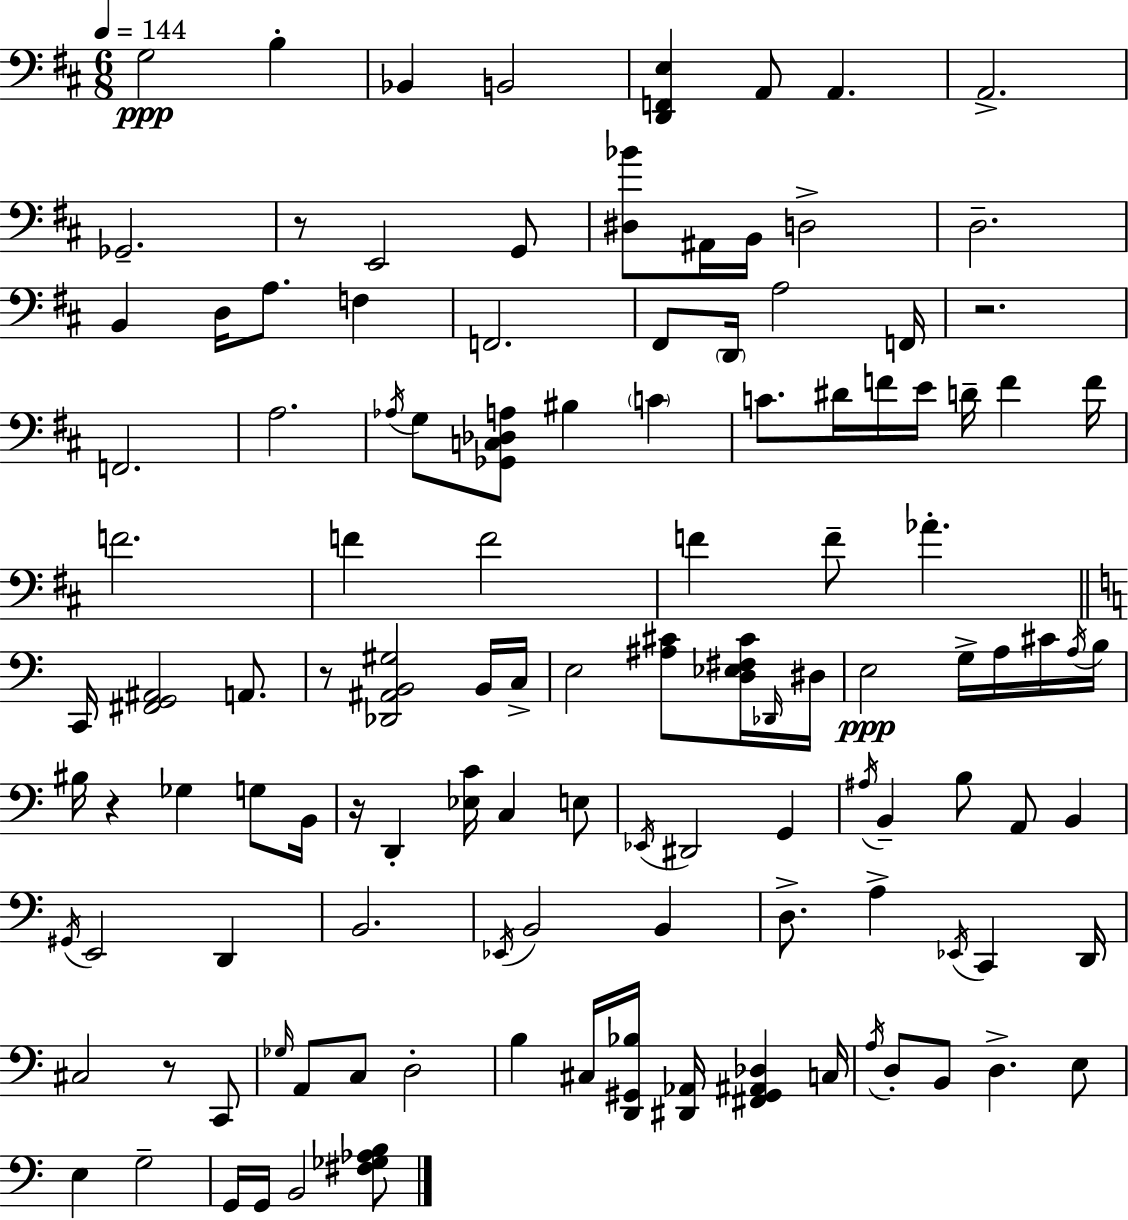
X:1
T:
M:6/8
L:1/8
Q:1/4=144
K:D clef=bass
!ppp!G,4 .B,2 | _B,,2 =B,,4 | [D,,=F,,E,]2 A,, A,,3 | !accent!A,,6 |
!tenuto!_G,,6 | z E,,4 G,, | [^D,_B] ^A,,/2 =B,,/2 !accent!=D,4 | !tenuto!D,6 |
B,,2 D,/2 A,3/2 =F,2 | =F,,6 | F,, D,,/2 A,4 =F,,/2 | z6 |
=F,,6 | A,6 | {/_A,/2} G, [_G,,=C,_D,=A,] ^B,2 =C2 | =C3/2 ^D/2 =F/2 E/2 !tenuto!=D/2 =F2 =F/2 |
=F6 | =F2 =F4 | =F2 !tenuto!=F ._A3 ||
K:C clef=bass
C,,/2 [^F,,G,,^A,,]4 =A,,3/2 | z [_D,,^A,,B,,^G,]4 B,,/2 !accent!C,/2 | E,4 [^A,^C] [D,_E,^F,^C]/2 {_D,,/2} ^D,/2 | !ppp!E,4 !accent!G,/2 A,/2 ^C/2 {/A,/2} B,/2 |
^B,/2 z2 _G,2 =G, =B,,/2 | z/2 .D,,2 [_E,C]/2 C,2 =E, | {/_E,,/2} ^D,,4 G,,2 | {/^A,/2} !tenuto!B,,2 B, =A,, B,,2 |
{/^G,,/2} E,,4 D,,2 | B,,6 | {/_E,,/2} B,,4 B,,2 | !accent!D,3/2 !accent!A,2 {/_E,,/2} C,,2 D,,/2 |
^C,4 z =C,, | {_G,/2} A,, C, .D,4 | B,2 ^C,/2 [D,,^G,,_B,]/2 [^D,,_A,,]/2 [^F,,^G,,^A,,_D,]2 =C,/2 | {/A,/2} .D, B,, !accent!D,3 E, |
E,2 !tenuto!G,4 | G,,/2 G,,/2 B,,4 [^F,_G,_A,B,] |]